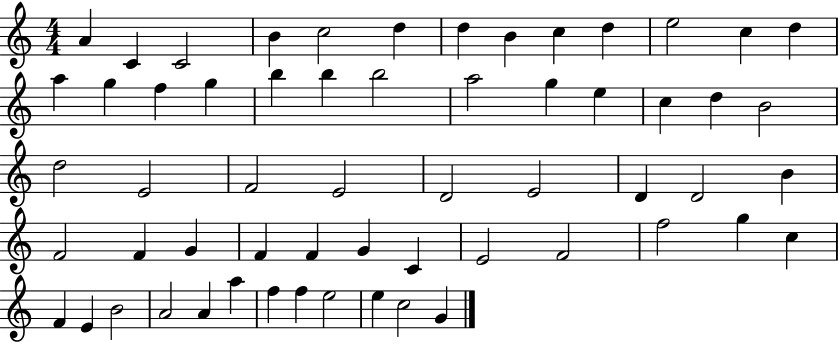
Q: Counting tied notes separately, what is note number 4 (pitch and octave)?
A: B4